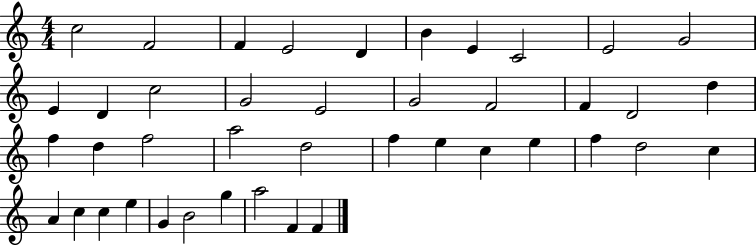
C5/h F4/h F4/q E4/h D4/q B4/q E4/q C4/h E4/h G4/h E4/q D4/q C5/h G4/h E4/h G4/h F4/h F4/q D4/h D5/q F5/q D5/q F5/h A5/h D5/h F5/q E5/q C5/q E5/q F5/q D5/h C5/q A4/q C5/q C5/q E5/q G4/q B4/h G5/q A5/h F4/q F4/q